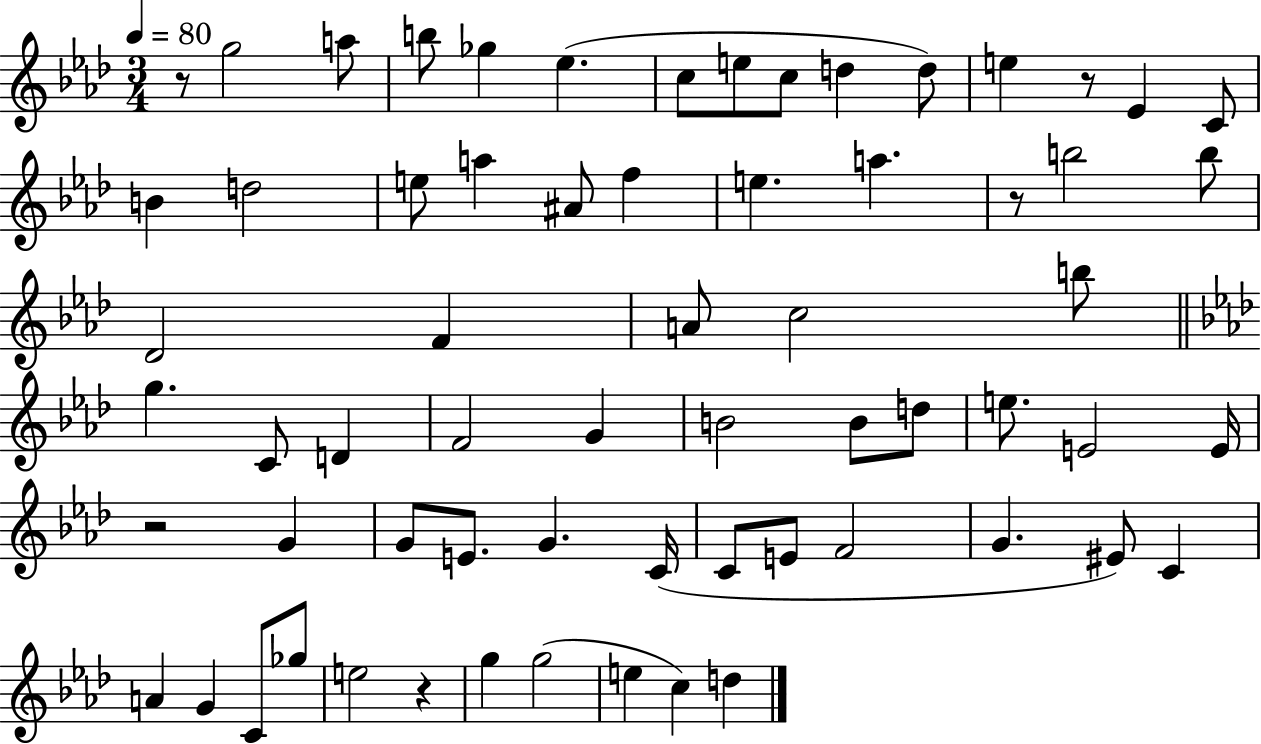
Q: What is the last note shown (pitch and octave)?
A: D5